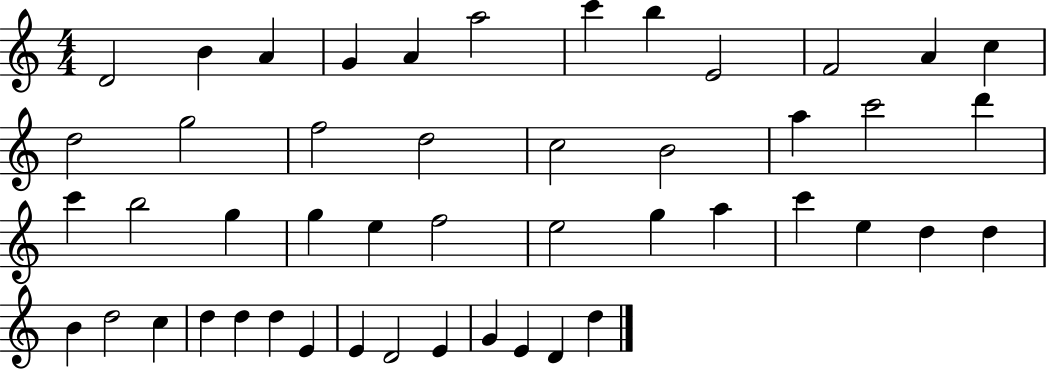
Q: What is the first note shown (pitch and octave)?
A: D4